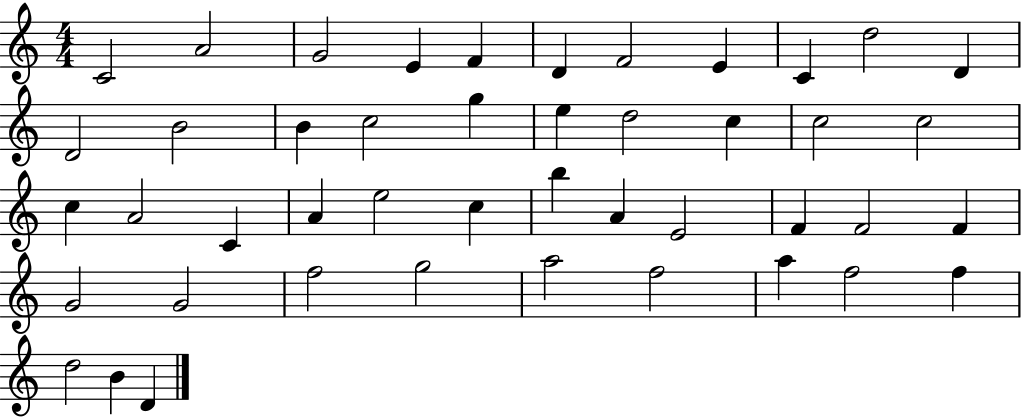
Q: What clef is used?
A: treble